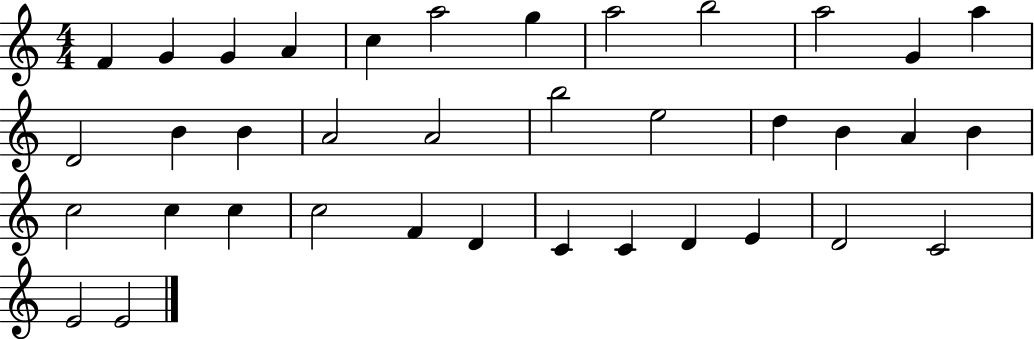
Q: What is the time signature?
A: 4/4